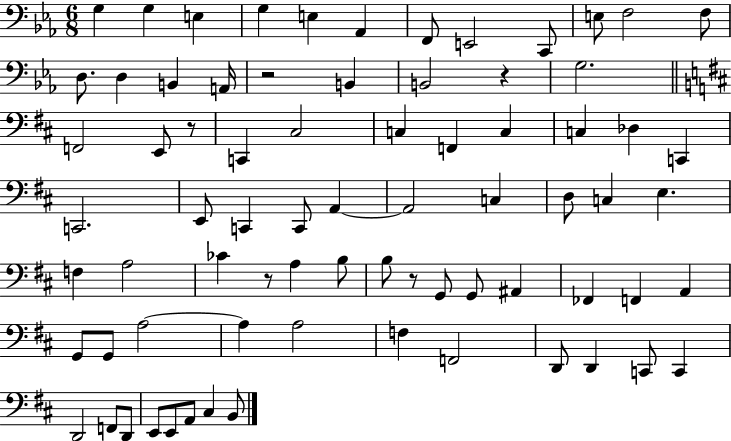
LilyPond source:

{
  \clef bass
  \numericTimeSignature
  \time 6/8
  \key ees \major
  g4 g4 e4 | g4 e4 aes,4 | f,8 e,2 c,8 | e8 f2 f8 | \break d8. d4 b,4 a,16 | r2 b,4 | b,2 r4 | g2. | \break \bar "||" \break \key b \minor f,2 e,8 r8 | c,4 cis2 | c4 f,4 c4 | c4 des4 c,4 | \break c,2. | e,8 c,4 c,8 a,4~ | a,2 c4 | d8 c4 e4. | \break f4 a2 | ces'4 r8 a4 b8 | b8 r8 g,8 g,8 ais,4 | fes,4 f,4 a,4 | \break g,8 g,8 a2~ | a4 a2 | f4 f,2 | d,8 d,4 c,8 c,4 | \break d,2 f,8 d,8 | e,8 e,8 a,8 cis4 b,8 | \bar "|."
}